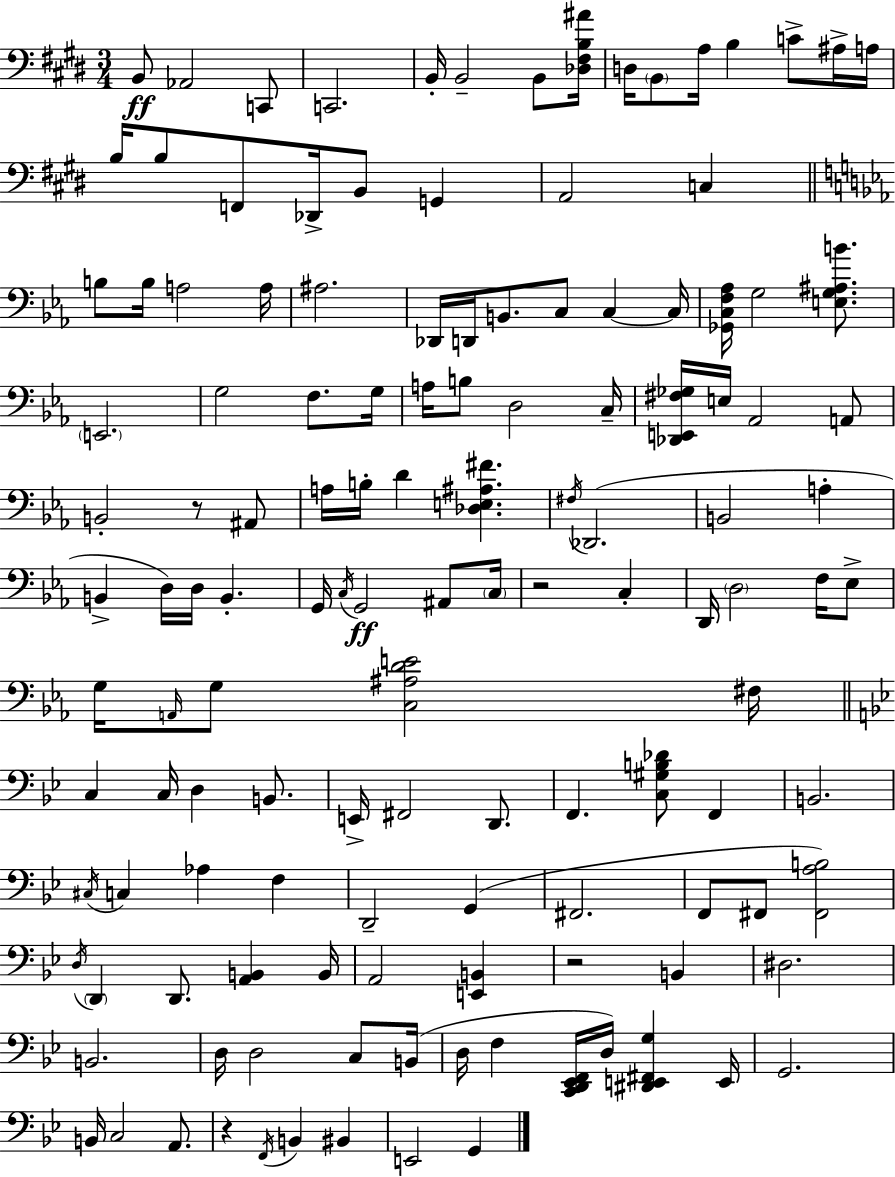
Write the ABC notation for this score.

X:1
T:
M:3/4
L:1/8
K:E clef=bass
!ff!B,, _A,,4 =C,, | =C,,6 | .B,,/2 !tenuto!B,,4 B,, [_D,F,B,^A]/2 | =D,/2 B,, A,/2 B,2 !accent!=C !accent!^A,/2 =A,/2 |
B,/2 B, =F,, !accent!_D,,/2 B,, =G,,2 | A,,4 =C,2 ||
K:Cm clef=bass
=B, =B,/2 =A,4 =A,/2 | ^A,6 | _D,,/2 =D,,/2 =B,,3/2 C, C,2- C,/2 | [_G,,C,F,A,]/2 =G,4 [=E,=G,^A,=B]3/2 |
=E,,6 | G,4 F,3/2 G,/2 | =A,/2 =B, D,4 !tenuto!C,/2 | [_D,,=E,,^F,_G,]/2 =E,/2 A,,4 =A,, |
.=B,,4 z ^A,, | =A,/2 .=B,/2 D2 [_D,=E,^A,^F]3 | {/^F,/2} (_D,,6 | =B,,4 .=A,2 |
!accent!=B,,2 D,/2) D,/2 .=B,,3 | G,,/2 {/C,/2} !ff!G,,4 ^A,, C,/2 | z4 .C,2 | D,,/2 D,4 F,/2 !accent!E, |
G,/2 {=A,,/2} G, [C,^A,D=E]4 ^F,/2 ||
K:Bb clef=bass
C,2 C,/2 D,2 =B,,3/2 | !accent!=E,,/2 ^F,,4 D,,3/2 | F,,3 [C,^G,=B,_D] F,,2 | =B,,6 |
{/^C,/2} =C,2 _A,2 F,2 | !tenuto!D,,4 (G,,2 | ^F,,6 | F,, ^F,, [^F,,A,=B,]4) |
{/D,/2} D,,2 D,,3/2 [A,,=B,,]2 =B,,/2 | A,,4 [=E,,=B,,]2 | z4 =B,,2 | ^D,6 |
=B,,6 | D,/2 D,4 C, (=B,,/2 | D,/2 F,2 [C,,D,,E,,F,,]/2 D,/2) [^D,,=E,,^F,,G,]2 =E,,/2 | G,,6 |
=B,,/2 C,4 A,,3/2 | z2 {/F,,/2} =B,,2 ^B,,2 | =E,,4 G,,2 |]